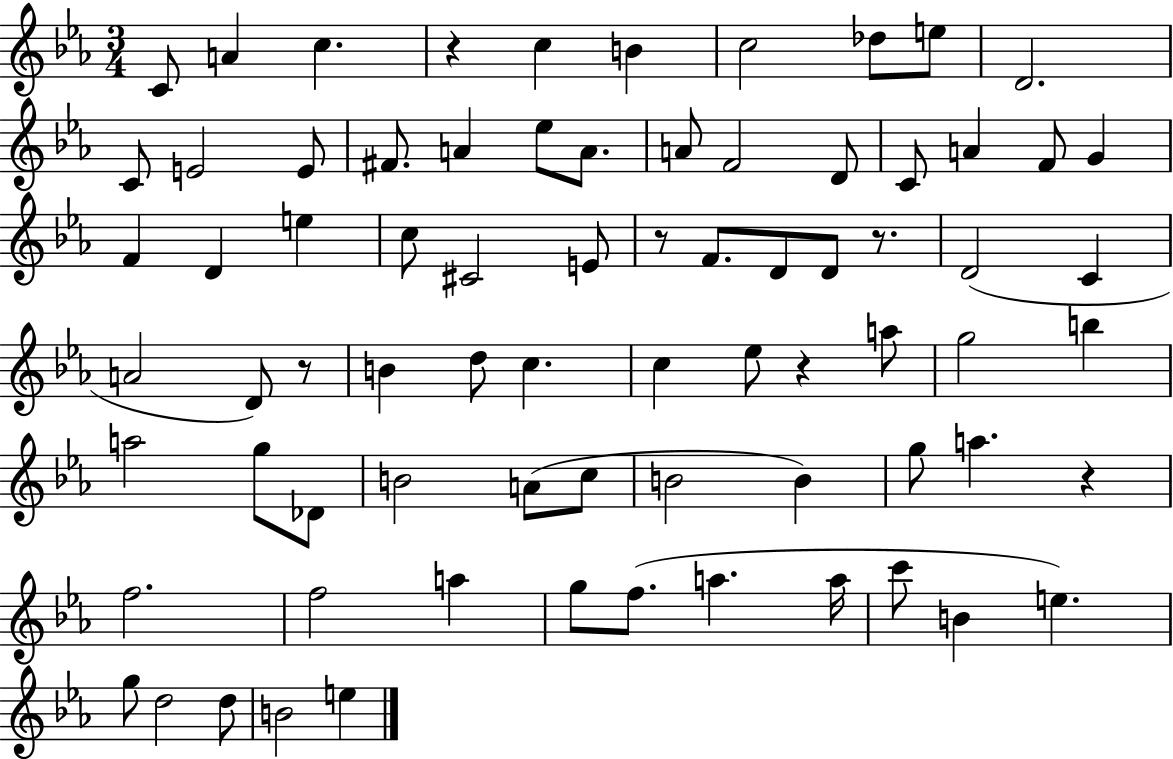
{
  \clef treble
  \numericTimeSignature
  \time 3/4
  \key ees \major
  c'8 a'4 c''4. | r4 c''4 b'4 | c''2 des''8 e''8 | d'2. | \break c'8 e'2 e'8 | fis'8. a'4 ees''8 a'8. | a'8 f'2 d'8 | c'8 a'4 f'8 g'4 | \break f'4 d'4 e''4 | c''8 cis'2 e'8 | r8 f'8. d'8 d'8 r8. | d'2( c'4 | \break a'2 d'8) r8 | b'4 d''8 c''4. | c''4 ees''8 r4 a''8 | g''2 b''4 | \break a''2 g''8 des'8 | b'2 a'8( c''8 | b'2 b'4) | g''8 a''4. r4 | \break f''2. | f''2 a''4 | g''8 f''8.( a''4. a''16 | c'''8 b'4 e''4.) | \break g''8 d''2 d''8 | b'2 e''4 | \bar "|."
}